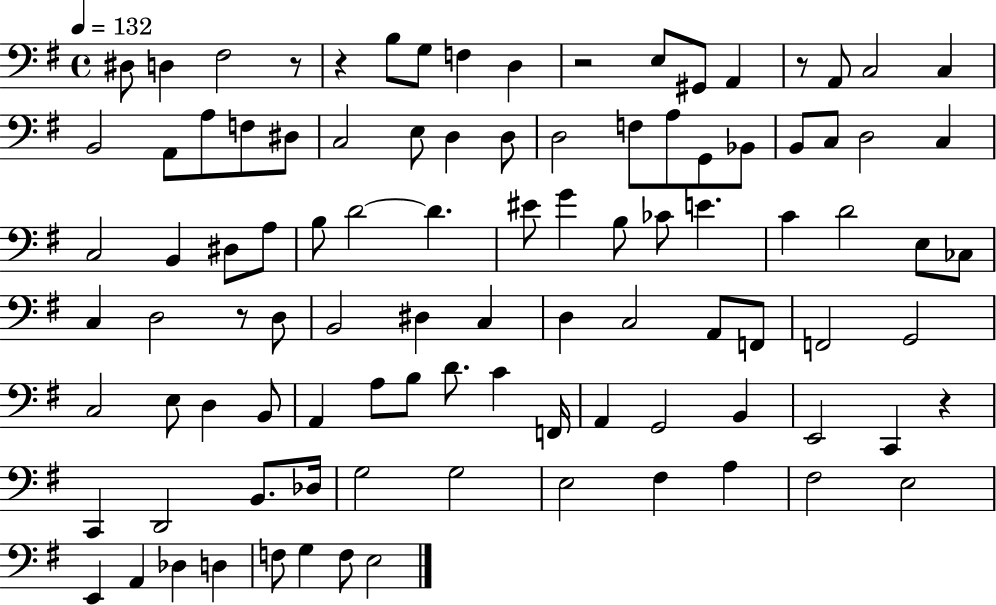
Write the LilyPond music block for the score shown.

{
  \clef bass
  \time 4/4
  \defaultTimeSignature
  \key g \major
  \tempo 4 = 132
  dis8 d4 fis2 r8 | r4 b8 g8 f4 d4 | r2 e8 gis,8 a,4 | r8 a,8 c2 c4 | \break b,2 a,8 a8 f8 dis8 | c2 e8 d4 d8 | d2 f8 a8 g,8 bes,8 | b,8 c8 d2 c4 | \break c2 b,4 dis8 a8 | b8 d'2~ d'4. | eis'8 g'4 b8 ces'8 e'4. | c'4 d'2 e8 ces8 | \break c4 d2 r8 d8 | b,2 dis4 c4 | d4 c2 a,8 f,8 | f,2 g,2 | \break c2 e8 d4 b,8 | a,4 a8 b8 d'8. c'4 f,16 | a,4 g,2 b,4 | e,2 c,4 r4 | \break c,4 d,2 b,8. des16 | g2 g2 | e2 fis4 a4 | fis2 e2 | \break e,4 a,4 des4 d4 | f8 g4 f8 e2 | \bar "|."
}